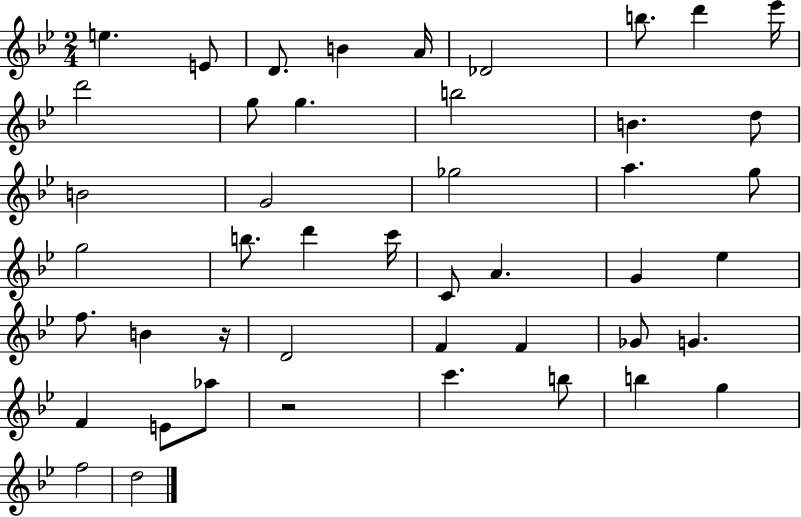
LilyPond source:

{
  \clef treble
  \numericTimeSignature
  \time 2/4
  \key bes \major
  e''4. e'8 | d'8. b'4 a'16 | des'2 | b''8. d'''4 ees'''16 | \break d'''2 | g''8 g''4. | b''2 | b'4. d''8 | \break b'2 | g'2 | ges''2 | a''4. g''8 | \break g''2 | b''8. d'''4 c'''16 | c'8 a'4. | g'4 ees''4 | \break f''8. b'4 r16 | d'2 | f'4 f'4 | ges'8 g'4. | \break f'4 e'8 aes''8 | r2 | c'''4. b''8 | b''4 g''4 | \break f''2 | d''2 | \bar "|."
}